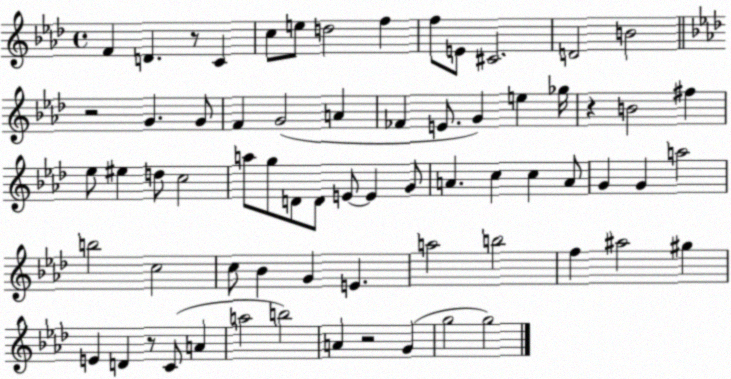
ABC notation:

X:1
T:
M:C
L:1/8
K:Ab
F2 =D3 z C2 | c =e =d4 f2 | f =E ^C6 | =D4 =B4 ||
K:Fm
z4 G3 G | F2 (G4 =A2 | _F2 =E3/2 G2) =e2 _g/2 | z2 =B4 ^f2 |
e ^e2 =d c4 | =a g =D =D =E- =E2 G | =A3 c2 c2 =A | G2 G2 =a4 |
=b4 c4 | c B2 G2 =E3 | =a4 =b4 | f2 ^a4 ^g2 |
=E2 =D2 z (C =A2 | =a4 =b4) | =A2 z4 (G2 | g4 g4) |]